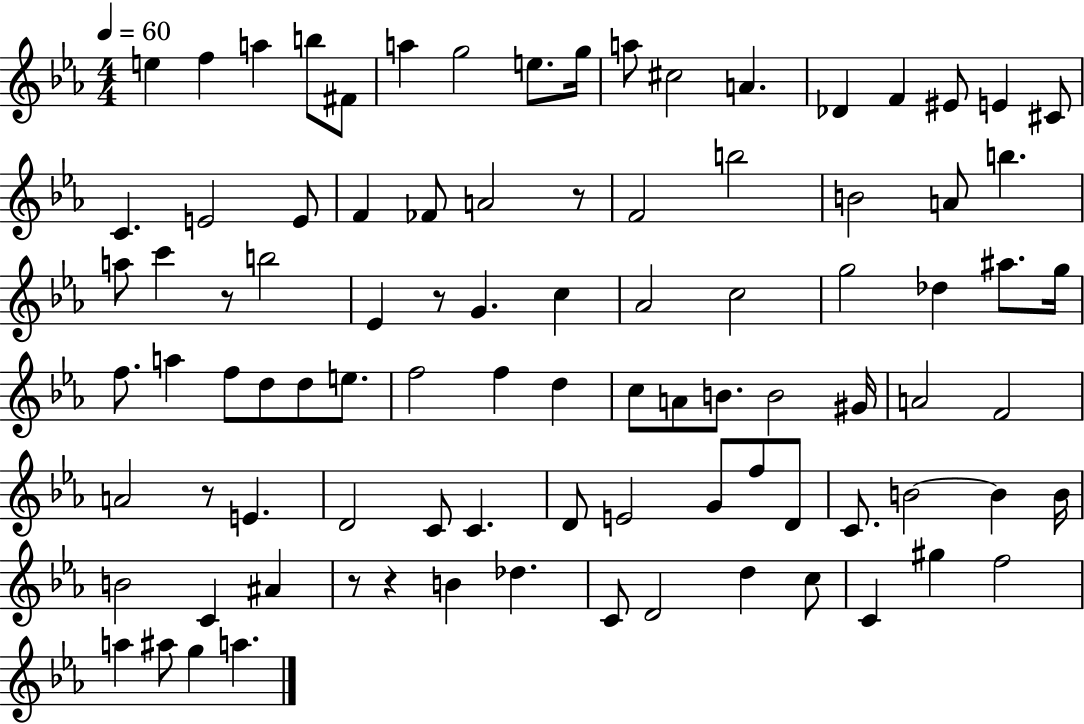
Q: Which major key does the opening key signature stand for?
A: Eb major